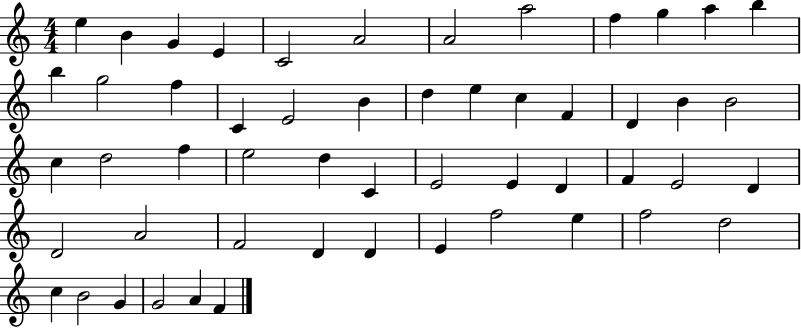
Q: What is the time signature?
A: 4/4